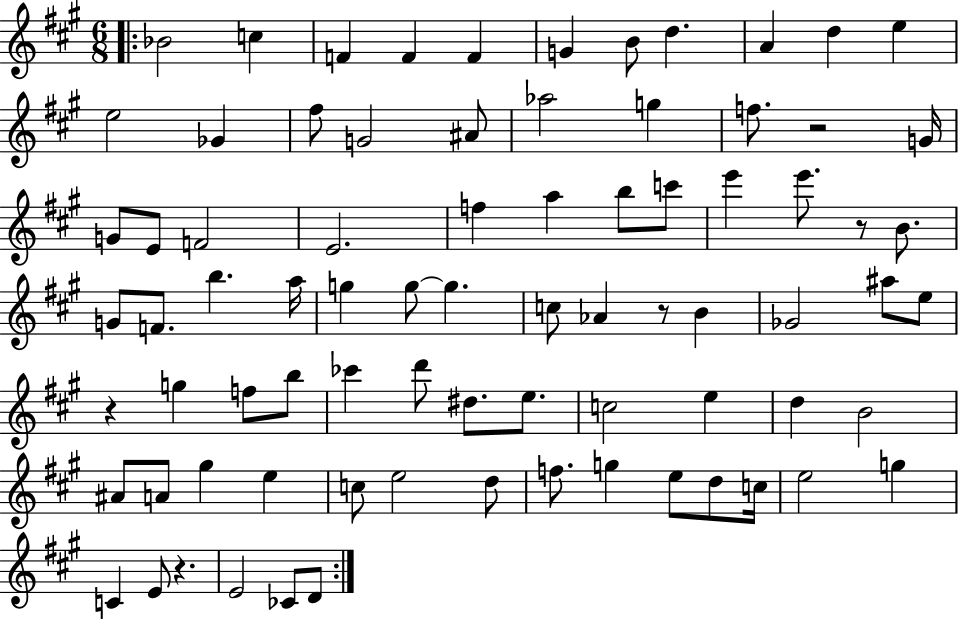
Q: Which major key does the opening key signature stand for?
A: A major